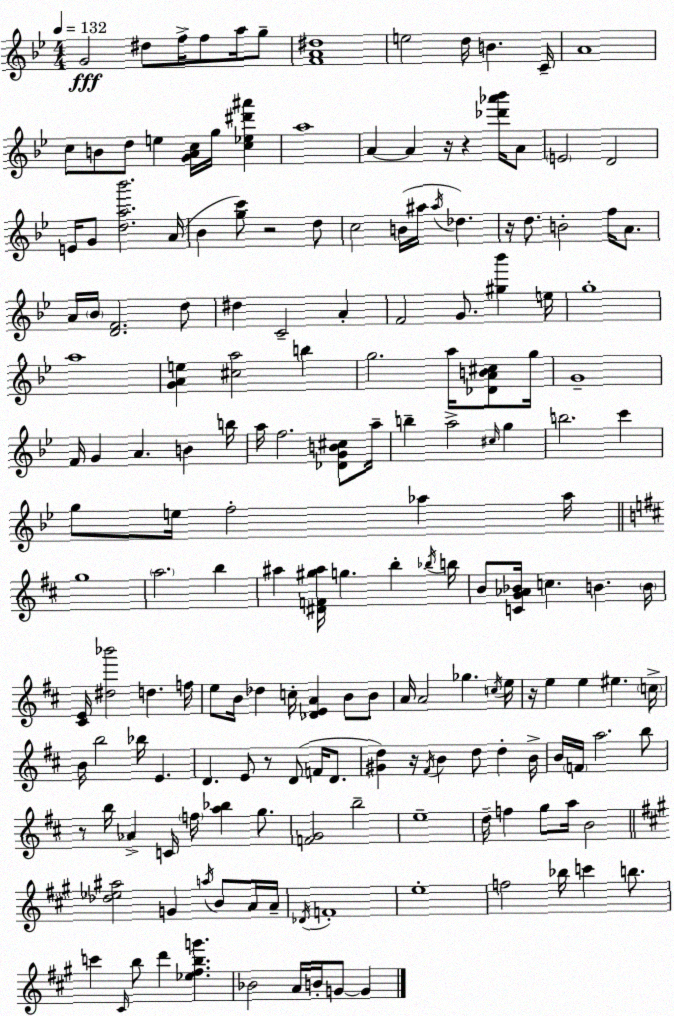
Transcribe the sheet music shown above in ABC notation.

X:1
T:
M:4/4
L:1/8
Q:1/4=132
K:Bb
!fff!G4 ^d !accent!f/2 f a/2 !tenuto!g | [FA^d]8 | =e4 d/2 =B3 !tenuto!C/2 | A8 |
c =B d =e2 [GAc]/2 g/2 [c_e^d'^a']2 | a8 | A2- A2 z/2 z2 [_d'_a'b']/2 =A | =E4 D4 |
=E/2 G [dab']6 (A/2 | B2 [gc']) z4 d | c4 (=B/2 ^a/2 {/^a/2} _d3) | z/2 d3/2 .=B4 f/2 A3/2 |
A/2 B/2 [DF]6 d | ^d2 !tenuto!C4 .A2 | F4 G3/2 [^gb']2 =e/2 | .g8 |
a8 | [GA=e]2 [^ca]4 =b2 | g6 a/2 [_DA=B^c] g/2 | !tenuto!G8 |
F/2 G2 A3 =B2 =b/2 | a/2 f6 [_DG=B^c] !tenuto!a/2 | !tenuto!=b2 !accent!a4 {^c/2} g2 | =b6 c'2 |
g =e/2 .f4 _a2 _a/2 ||
K:Bm
g8 | a6 b2 | ^a2 [^D=F^g^a]/2 =g3 .b2 {/_b/2} =b/2 | B [=CG_A_B]/2 =c3 =B3 =B/2 |
[CE]/2 [^d_b']4 =d3 =f/2 | e B/2 _d2 .=c/2 [_DEA]2 B B | A/2 A4 _g3 {/=c/2} e/2 | z/2 e2 e2 ^e3 !accent!=c/2 |
B/2 b4 _b/2 E3 | D3 E z (D =F/2 D3/2 | [^Gd]2) z/2 {/F/2} B2 d .d2 !accent!B/2 | B/2 =F/2 a6 b |
z b/2 !accent!_A2 =C/2 =f/2 [=a_b]2 g3/2 | [=FG]4 !tenuto!b4 | !tenuto!e8 | !tenuto!d/2 =f2 g a/2 B4 ||
K:A
[_d_e^a]4 =G2 {/=a/2} B =A/2 !tenuto!=A/2 | {/_D/2} .=F8 | .e8 | =f4 _b/2 =c'2 =b3/2 |
=c'2 {^C/2} b d'2 [_efb=g']3 | _B4 A/2 .=B/2 =G- =G2 |]